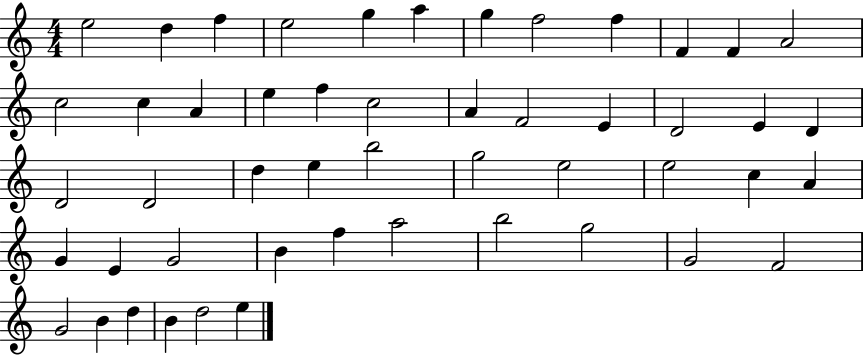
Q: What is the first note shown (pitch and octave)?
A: E5